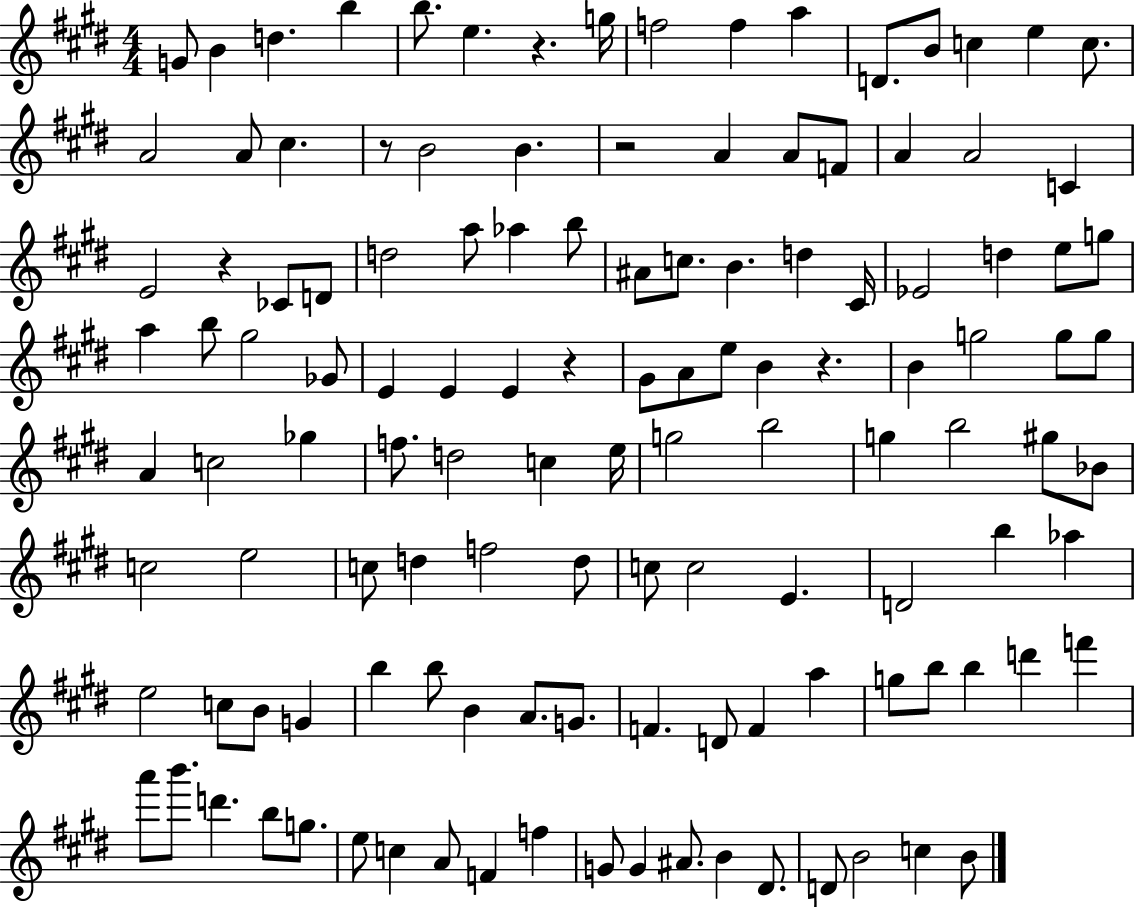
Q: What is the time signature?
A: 4/4